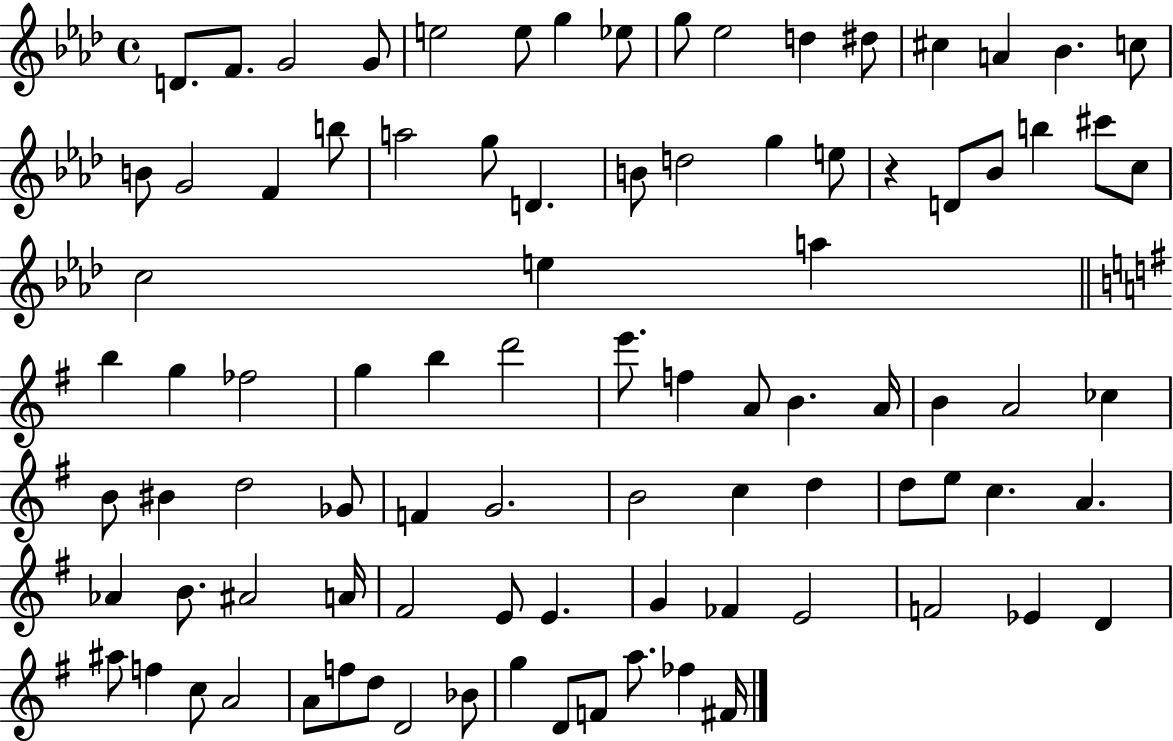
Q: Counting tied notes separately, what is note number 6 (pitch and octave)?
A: E5